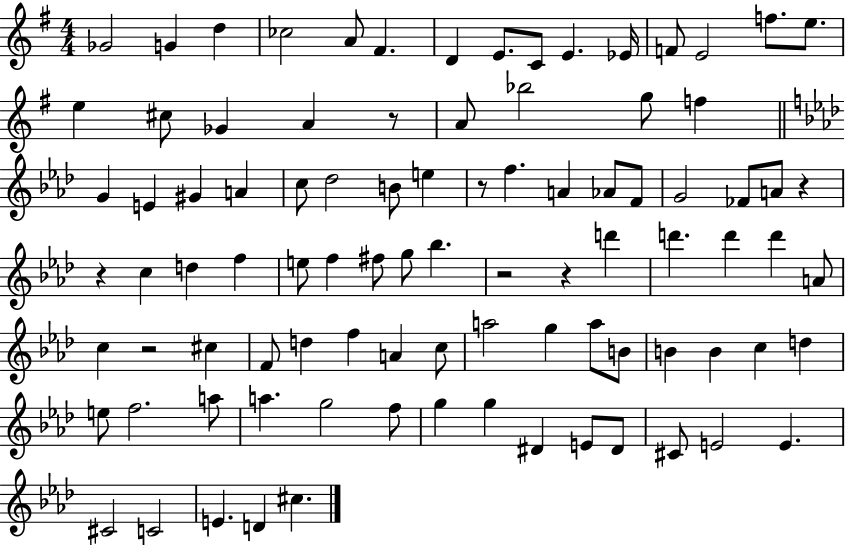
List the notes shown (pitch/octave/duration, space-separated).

Gb4/h G4/q D5/q Cb5/h A4/e F#4/q. D4/q E4/e. C4/e E4/q. Eb4/s F4/e E4/h F5/e. E5/e. E5/q C#5/e Gb4/q A4/q R/e A4/e Bb5/h G5/e F5/q G4/q E4/q G#4/q A4/q C5/e Db5/h B4/e E5/q R/e F5/q. A4/q Ab4/e F4/e G4/h Fb4/e A4/e R/q R/q C5/q D5/q F5/q E5/e F5/q F#5/e G5/e Bb5/q. R/h R/q D6/q D6/q. D6/q D6/q A4/e C5/q R/h C#5/q F4/e D5/q F5/q A4/q C5/e A5/h G5/q A5/e B4/e B4/q B4/q C5/q D5/q E5/e F5/h. A5/e A5/q. G5/h F5/e G5/q G5/q D#4/q E4/e D#4/e C#4/e E4/h E4/q. C#4/h C4/h E4/q. D4/q C#5/q.